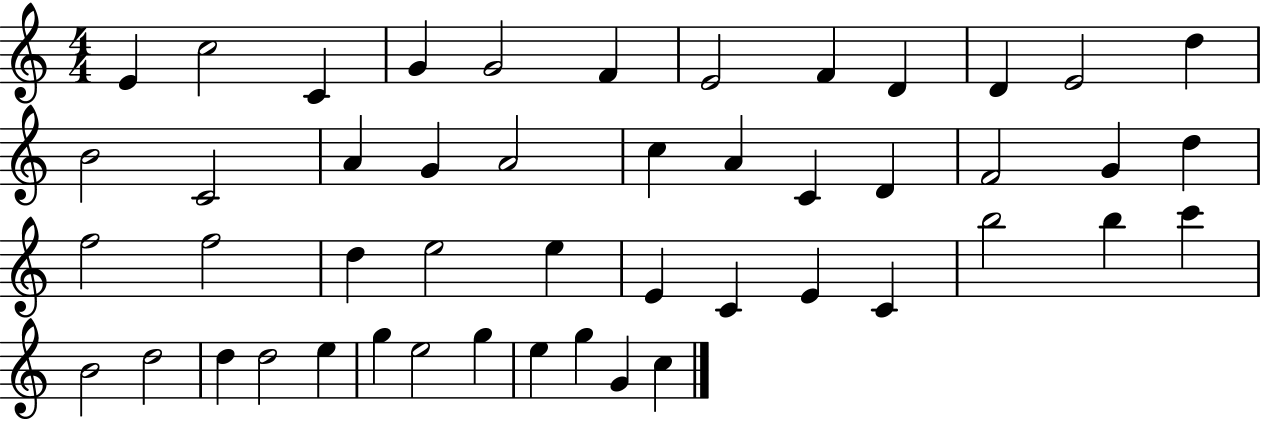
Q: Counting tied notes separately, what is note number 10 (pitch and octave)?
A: D4